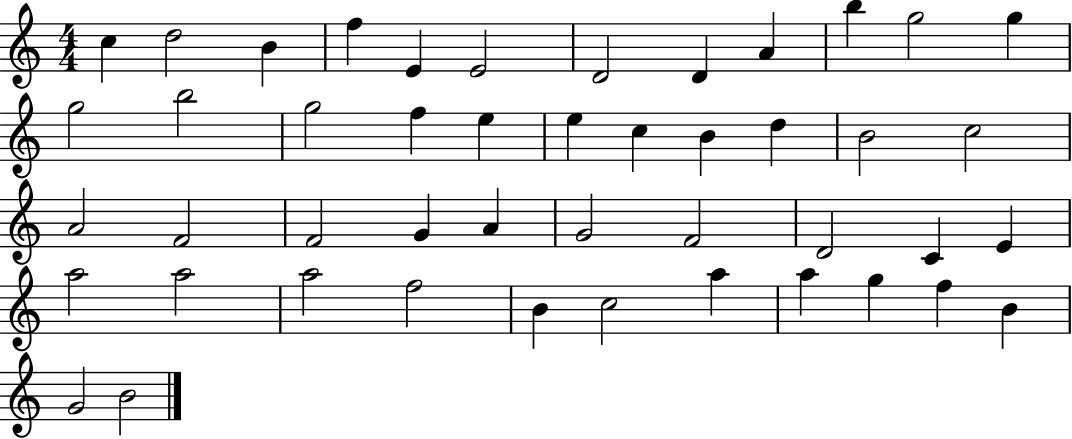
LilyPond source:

{
  \clef treble
  \numericTimeSignature
  \time 4/4
  \key c \major
  c''4 d''2 b'4 | f''4 e'4 e'2 | d'2 d'4 a'4 | b''4 g''2 g''4 | \break g''2 b''2 | g''2 f''4 e''4 | e''4 c''4 b'4 d''4 | b'2 c''2 | \break a'2 f'2 | f'2 g'4 a'4 | g'2 f'2 | d'2 c'4 e'4 | \break a''2 a''2 | a''2 f''2 | b'4 c''2 a''4 | a''4 g''4 f''4 b'4 | \break g'2 b'2 | \bar "|."
}